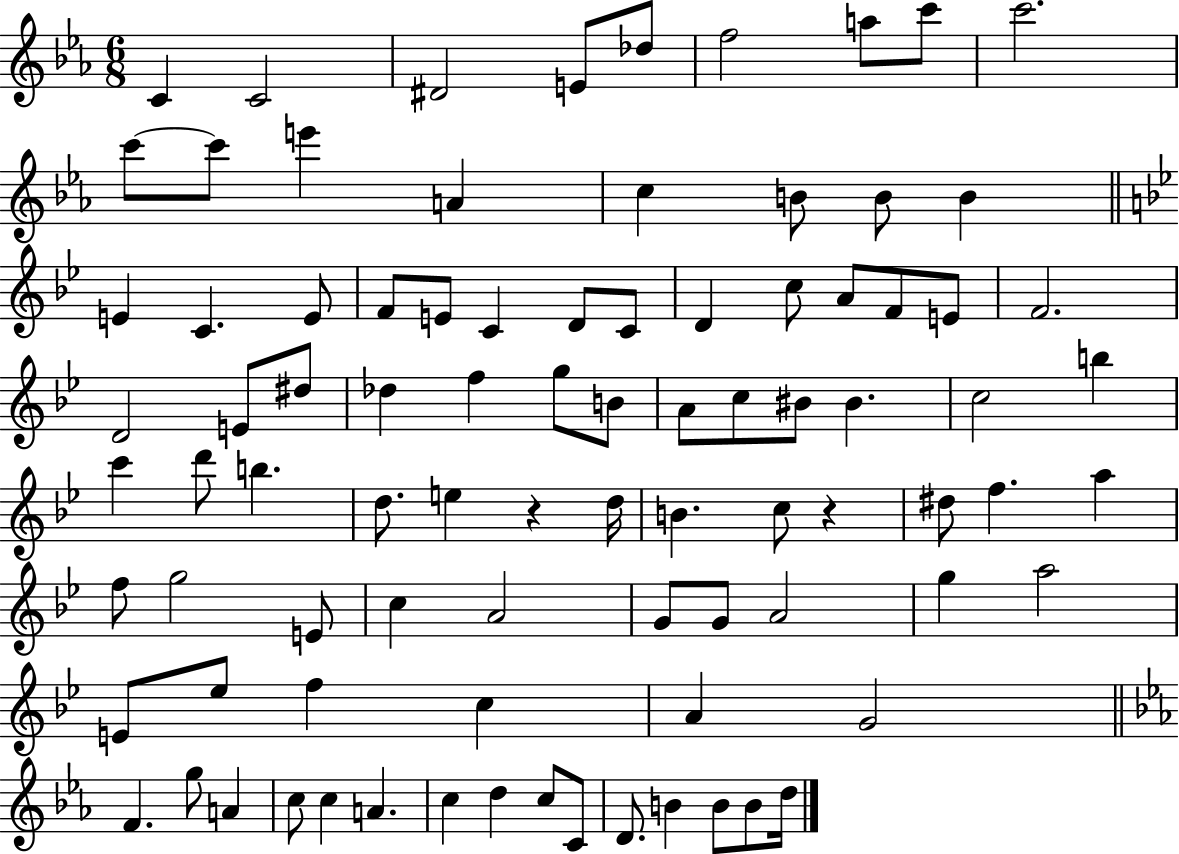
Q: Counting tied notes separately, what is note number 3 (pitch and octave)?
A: D#4